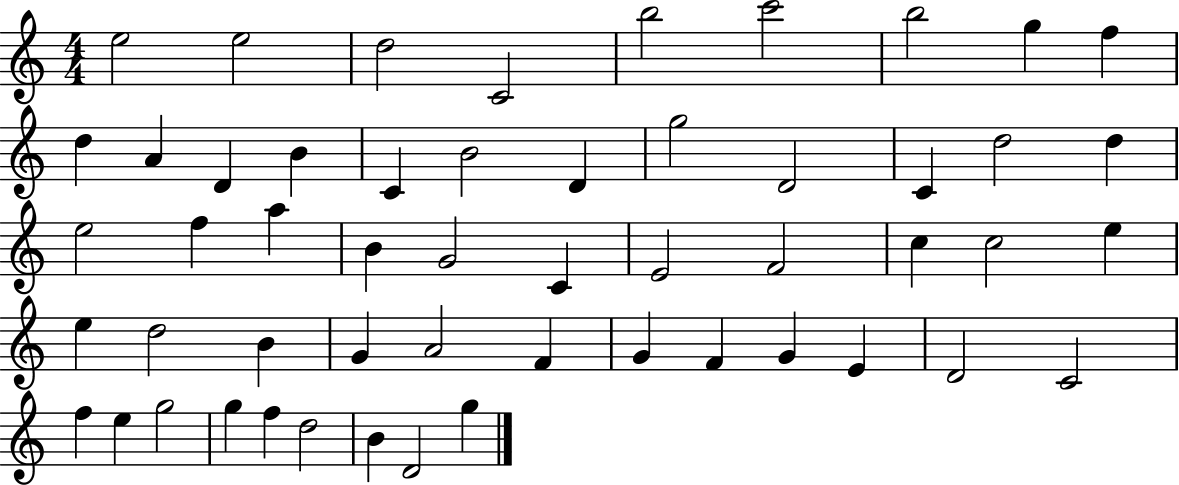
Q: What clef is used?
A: treble